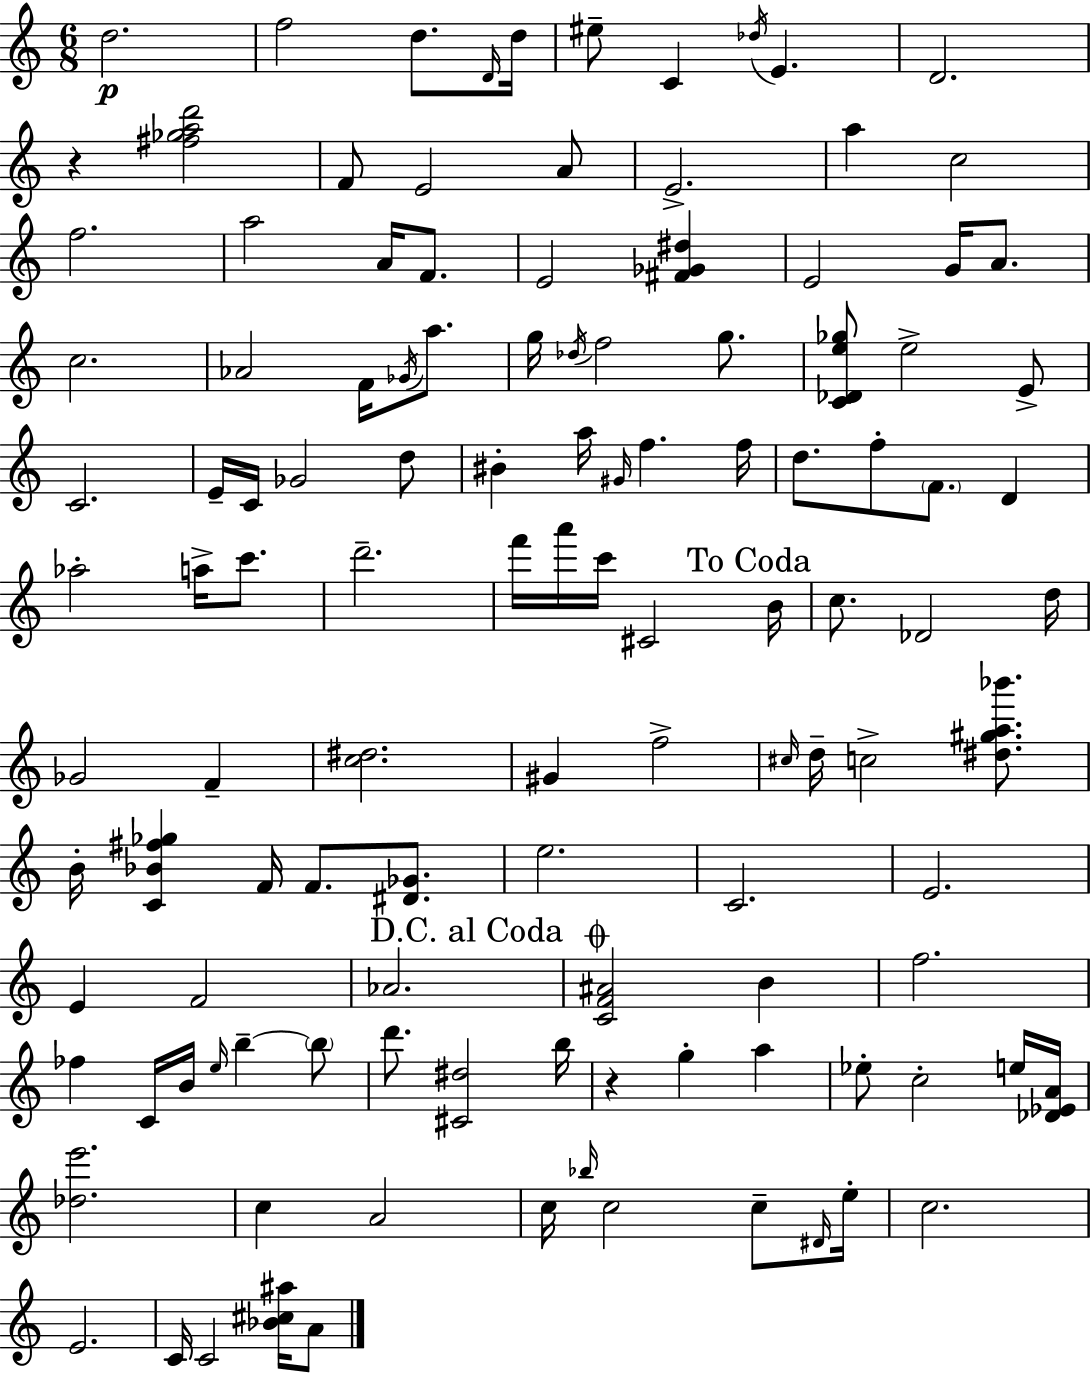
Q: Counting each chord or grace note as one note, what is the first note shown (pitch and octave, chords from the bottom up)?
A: D5